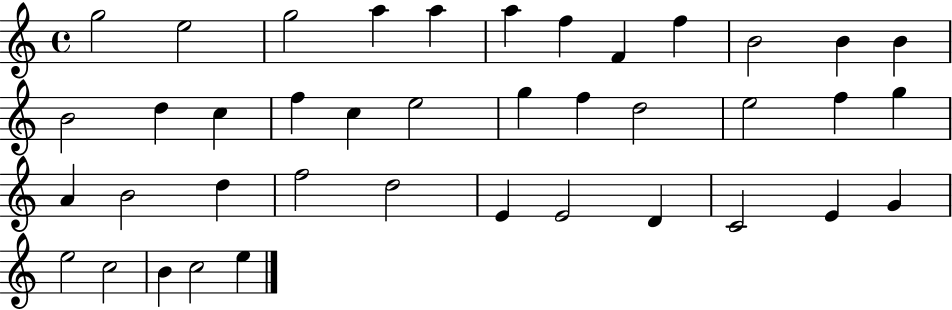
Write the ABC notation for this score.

X:1
T:
M:C
L:1/8
K:C
g4 e4 | g4 a2 a2 | a2 f2 F2 f2 | B4 B2 B2 |
B4 d2 c2 | f2 c2 e4 | g2 f2 d4 | e4 f2 g2 |
A2 B4 d2 | f4 d4 | E2 E4 D2 | C4 E2 G2 |
e4 c4 | B2 c4 e2 |]